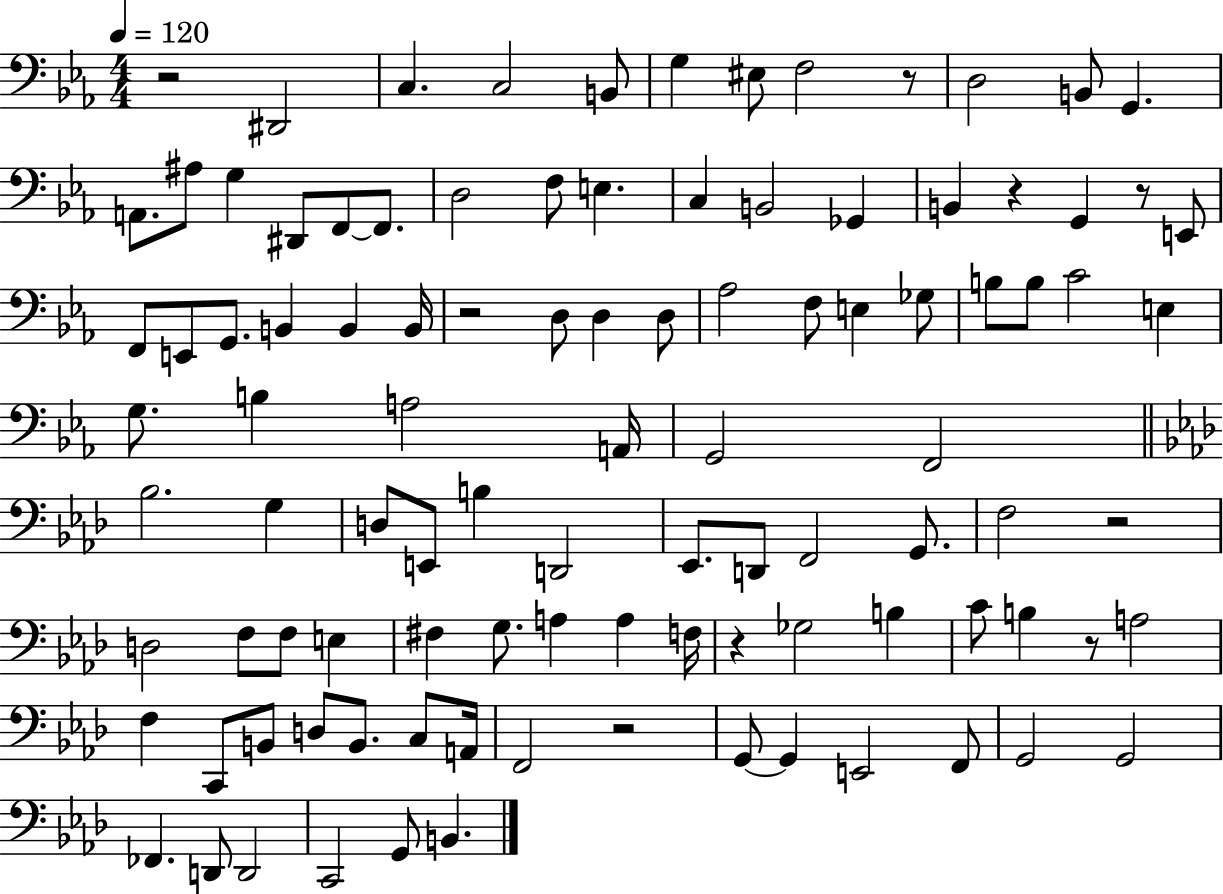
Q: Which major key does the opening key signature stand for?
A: Eb major